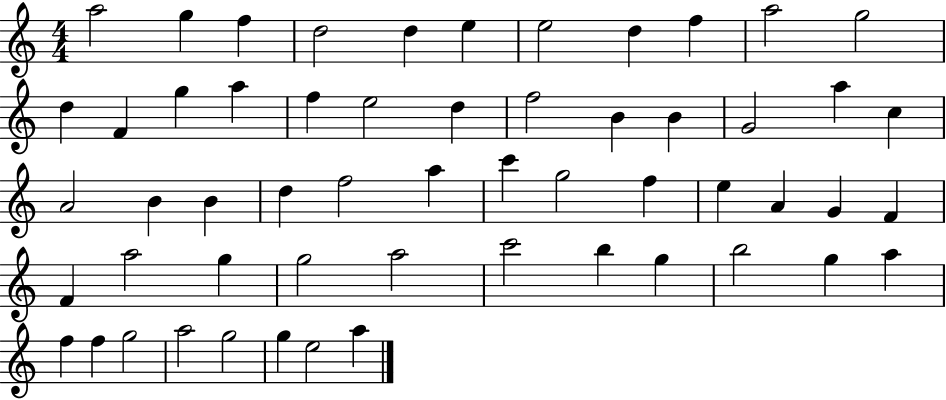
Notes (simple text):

A5/h G5/q F5/q D5/h D5/q E5/q E5/h D5/q F5/q A5/h G5/h D5/q F4/q G5/q A5/q F5/q E5/h D5/q F5/h B4/q B4/q G4/h A5/q C5/q A4/h B4/q B4/q D5/q F5/h A5/q C6/q G5/h F5/q E5/q A4/q G4/q F4/q F4/q A5/h G5/q G5/h A5/h C6/h B5/q G5/q B5/h G5/q A5/q F5/q F5/q G5/h A5/h G5/h G5/q E5/h A5/q